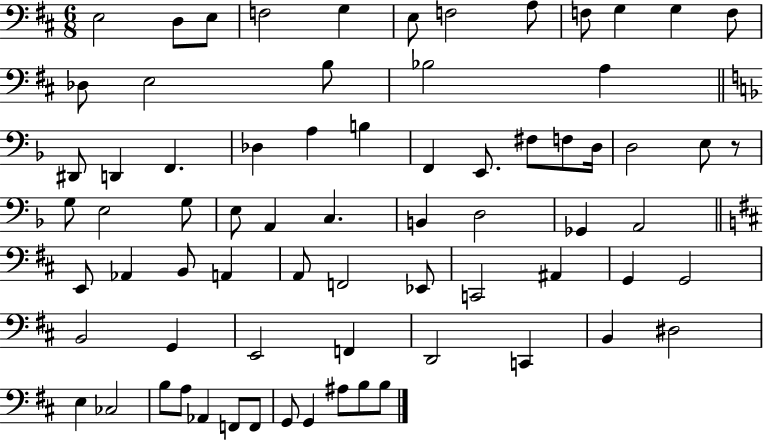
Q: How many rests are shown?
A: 1